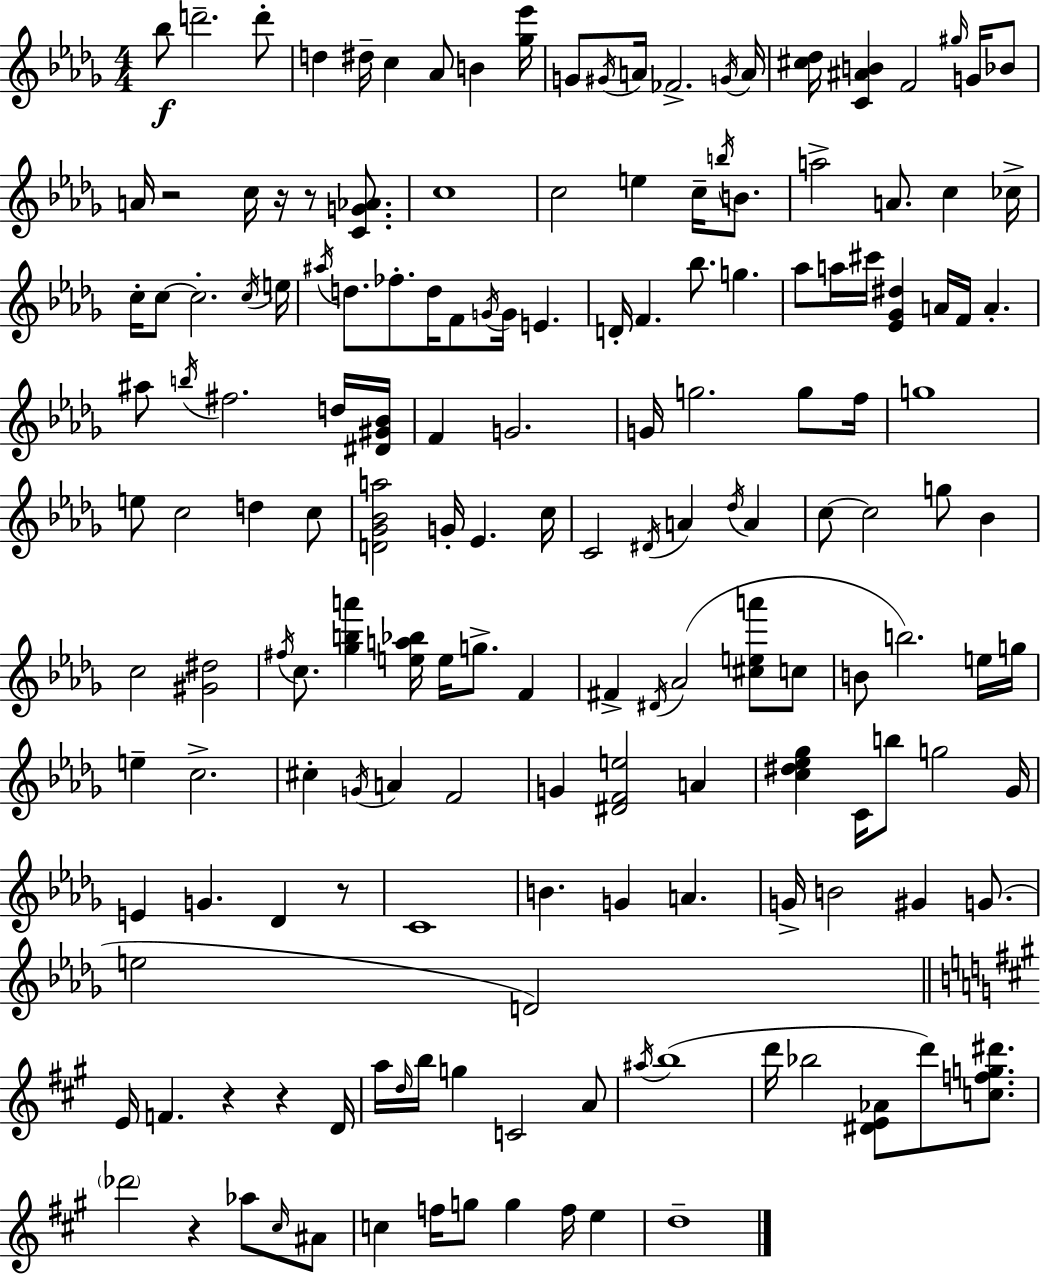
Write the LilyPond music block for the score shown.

{
  \clef treble
  \numericTimeSignature
  \time 4/4
  \key bes \minor
  bes''8\f d'''2.-- d'''8-. | d''4 dis''16-- c''4 aes'8 b'4 <ges'' ees'''>16 | g'8 \acciaccatura { gis'16 } a'16 fes'2.-> \acciaccatura { g'16 } a'16 | <cis'' des''>16 <c' ais' b'>4 f'2 \grace { gis''16 } g'16 bes'8 | \break a'16 r2 c''16 r16 r8 <c' g' aes'>8. | c''1 | c''2 e''4 c''16-- \acciaccatura { b''16 } b'8. | a''2-> a'8. c''4 ces''16-> | \break c''16-. c''8~ c''2.-. \acciaccatura { c''16 } e''16 | \acciaccatura { ais''16 } d''8. fes''8.-. d''16 f'8 \acciaccatura { g'16 } g'16 e'4. | d'16-. f'4. bes''8. g''4. | aes''8 a''16 cis'''16 <ees' ges' dis''>4 a'16 f'16 a'4.-. | \break ais''8 \acciaccatura { b''16 } fis''2. d''16 <dis' gis' bes'>16 | f'4 g'2. | g'16 g''2. g''8 f''16 | g''1 | \break e''8 c''2 d''4 c''8 | <d' ges' bes' a''>2 g'16-. ees'4. c''16 | c'2 \acciaccatura { dis'16 } a'4 \acciaccatura { des''16 } a'4 | c''8~ c''2 g''8 bes'4 | \break c''2 <gis' dis''>2 | \acciaccatura { fis''16 } c''8. <ges'' b'' a'''>4 <e'' a'' bes''>16 e''16 g''8.-> f'4 | fis'4-> \acciaccatura { dis'16 } aes'2( <cis'' e'' a'''>8 c''8 | b'8 b''2.) e''16 g''16 | \break e''4-- c''2.-> | cis''4-. \acciaccatura { g'16 } a'4 f'2 | g'4 <dis' f' e''>2 a'4 | <c'' dis'' ees'' ges''>4 c'16 b''8 g''2 ges'16 | \break e'4 g'4. des'4 r8 | c'1 | b'4. g'4 a'4. | g'16-> b'2 gis'4 g'8.( | \break e''2 d'2) | \bar "||" \break \key a \major e'16 f'4. r4 r4 d'16 | a''16 \grace { d''16 } b''16 g''4 c'2 a'8 | \acciaccatura { ais''16 } b''1( | d'''16 bes''2 <dis' e' aes'>8 d'''8) <c'' f'' g'' dis'''>8. | \break \parenthesize des'''2 r4 aes''8 \grace { cis''16 } ais'8 | c''4 f''16 g''8 g''4 f''16 e''4 | d''1-- | \bar "|."
}